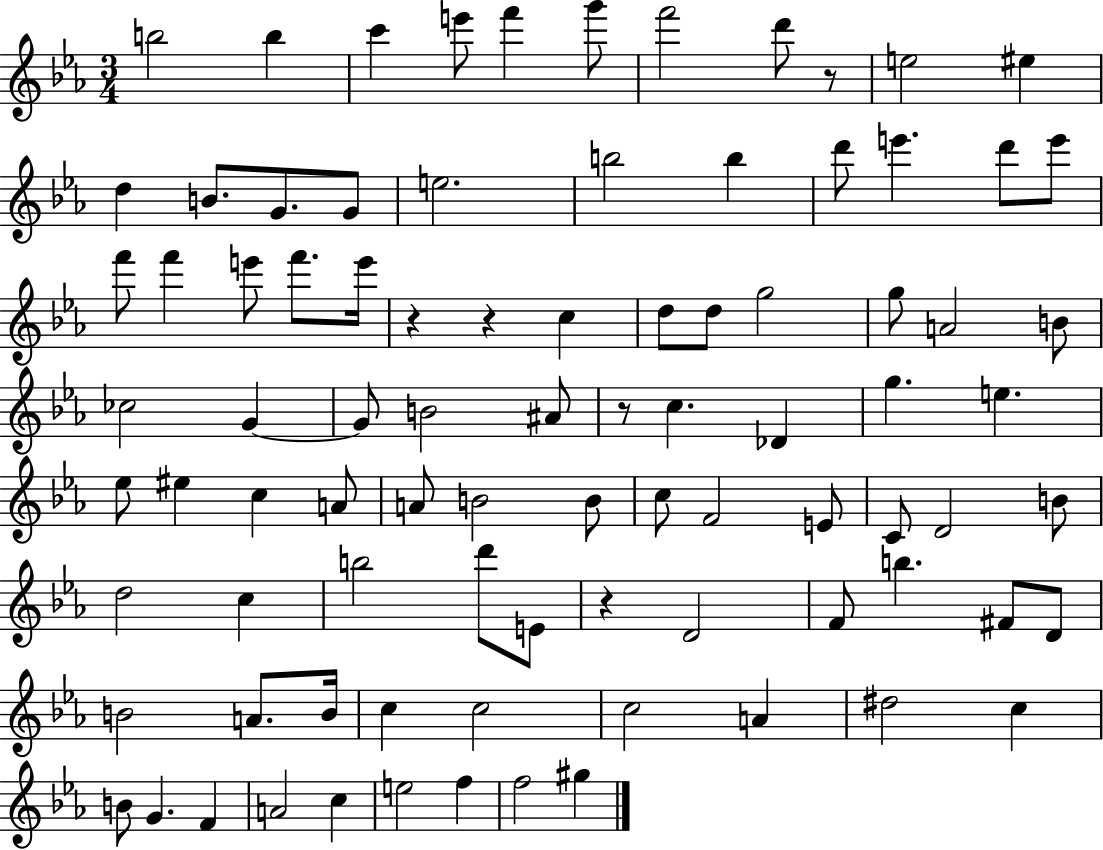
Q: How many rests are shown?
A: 5